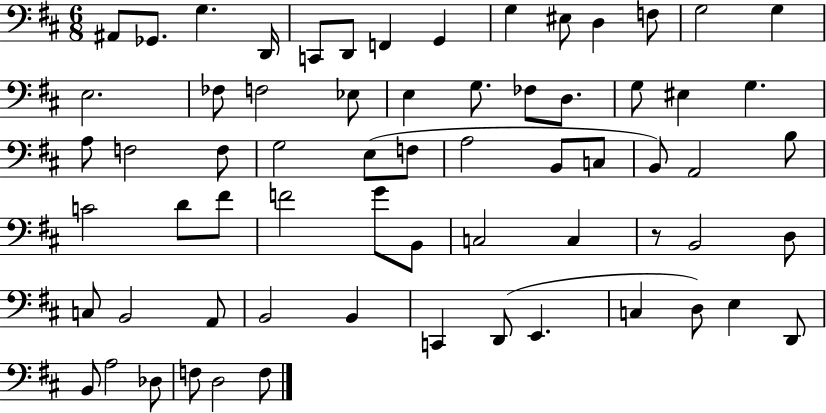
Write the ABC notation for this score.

X:1
T:
M:6/8
L:1/8
K:D clef=bass
^A,, _G,,3/2 =G,3 D,,/2 | =C,, D,, =F,,2 G,,2 | G,2 ^E, D,2 =F, | G,4 G,2 |
E,6 | _F, =F,4 _E, | E,2 G,3/2 _F, D,3/2 | G, ^E,2 G,3 |
A, =F,4 =F, | G,4 (E, =F, | A,4 B,, =C, | B,,) A,,4 B, |
=C4 D F | =F4 G B,, | =C,4 =C,2 | z B,,4 D, |
=C, B,,4 A,, | B,,4 B,,2 | =C,,2 (D,, E,,3 | =C,2 D,) E,2 D,, |
B,, A,4 _D, | =F, D,4 =F, |]